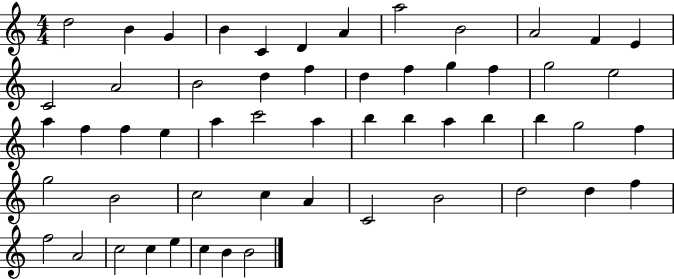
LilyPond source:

{
  \clef treble
  \numericTimeSignature
  \time 4/4
  \key c \major
  d''2 b'4 g'4 | b'4 c'4 d'4 a'4 | a''2 b'2 | a'2 f'4 e'4 | \break c'2 a'2 | b'2 d''4 f''4 | d''4 f''4 g''4 f''4 | g''2 e''2 | \break a''4 f''4 f''4 e''4 | a''4 c'''2 a''4 | b''4 b''4 a''4 b''4 | b''4 g''2 f''4 | \break g''2 b'2 | c''2 c''4 a'4 | c'2 b'2 | d''2 d''4 f''4 | \break f''2 a'2 | c''2 c''4 e''4 | c''4 b'4 b'2 | \bar "|."
}